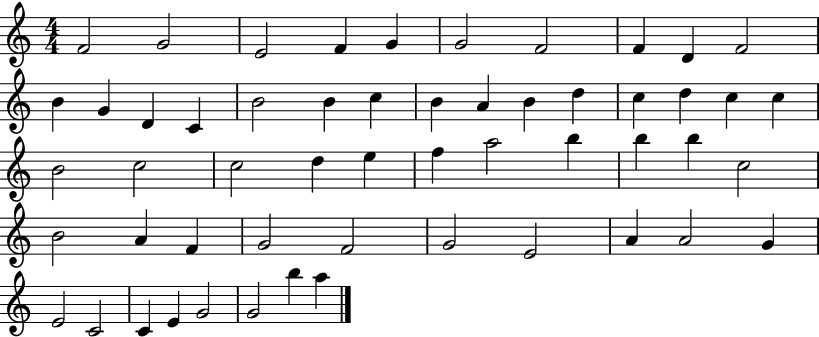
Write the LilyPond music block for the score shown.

{
  \clef treble
  \numericTimeSignature
  \time 4/4
  \key c \major
  f'2 g'2 | e'2 f'4 g'4 | g'2 f'2 | f'4 d'4 f'2 | \break b'4 g'4 d'4 c'4 | b'2 b'4 c''4 | b'4 a'4 b'4 d''4 | c''4 d''4 c''4 c''4 | \break b'2 c''2 | c''2 d''4 e''4 | f''4 a''2 b''4 | b''4 b''4 c''2 | \break b'2 a'4 f'4 | g'2 f'2 | g'2 e'2 | a'4 a'2 g'4 | \break e'2 c'2 | c'4 e'4 g'2 | g'2 b''4 a''4 | \bar "|."
}